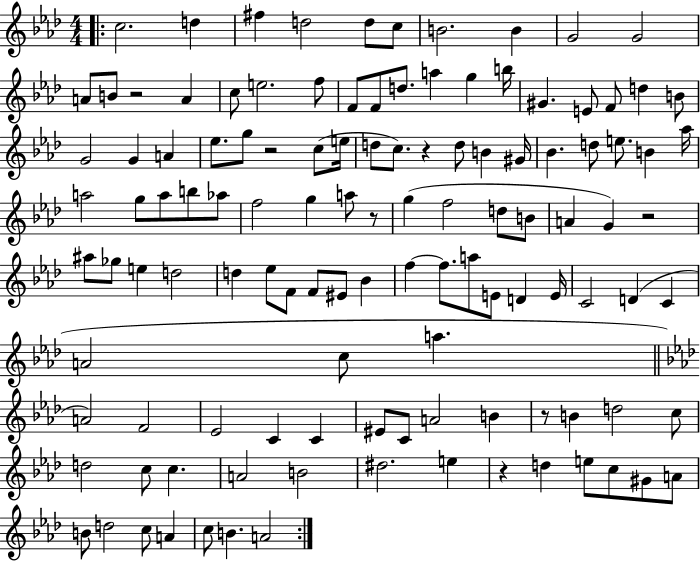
C5/h. D5/q F#5/q D5/h D5/e C5/e B4/h. B4/q G4/h G4/h A4/e B4/e R/h A4/q C5/e E5/h. F5/e F4/e F4/e D5/e. A5/q G5/q B5/s G#4/q. E4/e F4/e D5/q B4/e G4/h G4/q A4/q Eb5/e. G5/e R/h C5/e E5/s D5/e C5/e. R/q D5/e B4/q G#4/s Bb4/q. D5/e E5/e. B4/q Ab5/s A5/h G5/e A5/e B5/e Ab5/e F5/h G5/q A5/e R/e G5/q F5/h D5/e B4/e A4/q G4/q R/h A#5/e Gb5/e E5/q D5/h D5/q Eb5/e F4/e F4/e E#4/e Bb4/q F5/q F5/e. A5/e E4/e D4/q E4/s C4/h D4/q C4/q A4/h C5/e A5/q. A4/h F4/h Eb4/h C4/q C4/q E#4/e C4/e A4/h B4/q R/e B4/q D5/h C5/e D5/h C5/e C5/q. A4/h B4/h D#5/h. E5/q R/q D5/q E5/e C5/e G#4/e A4/e B4/e D5/h C5/e A4/q C5/e B4/q. A4/h